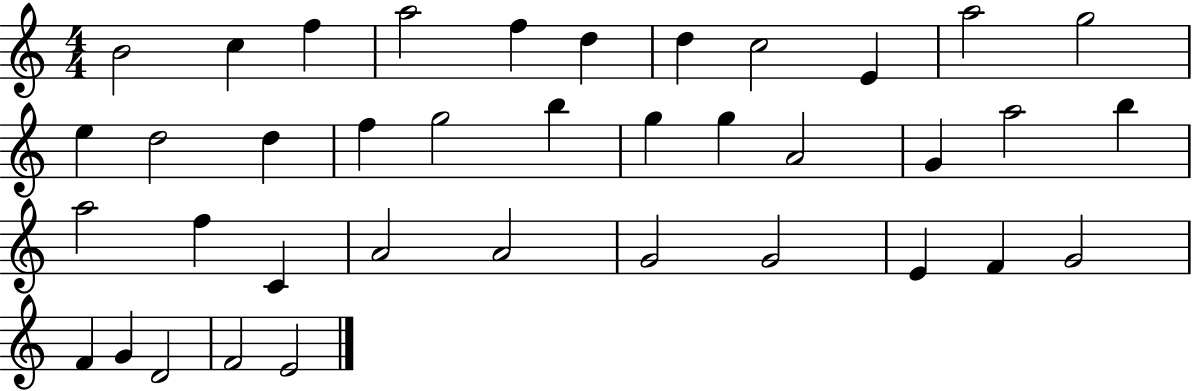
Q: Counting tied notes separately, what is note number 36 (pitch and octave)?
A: D4